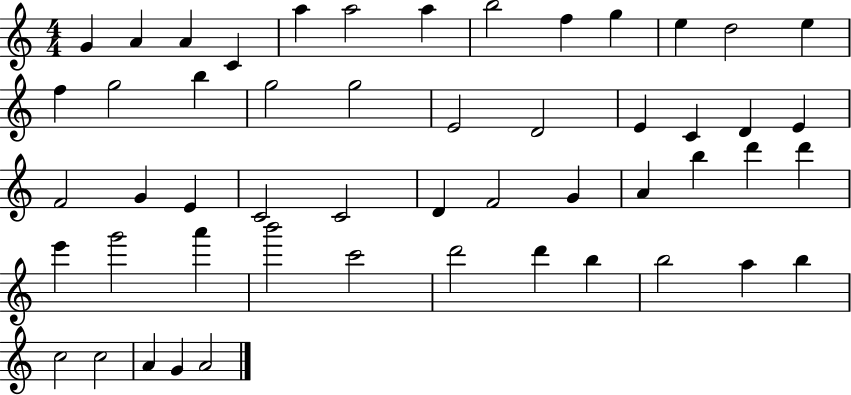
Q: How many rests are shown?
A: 0